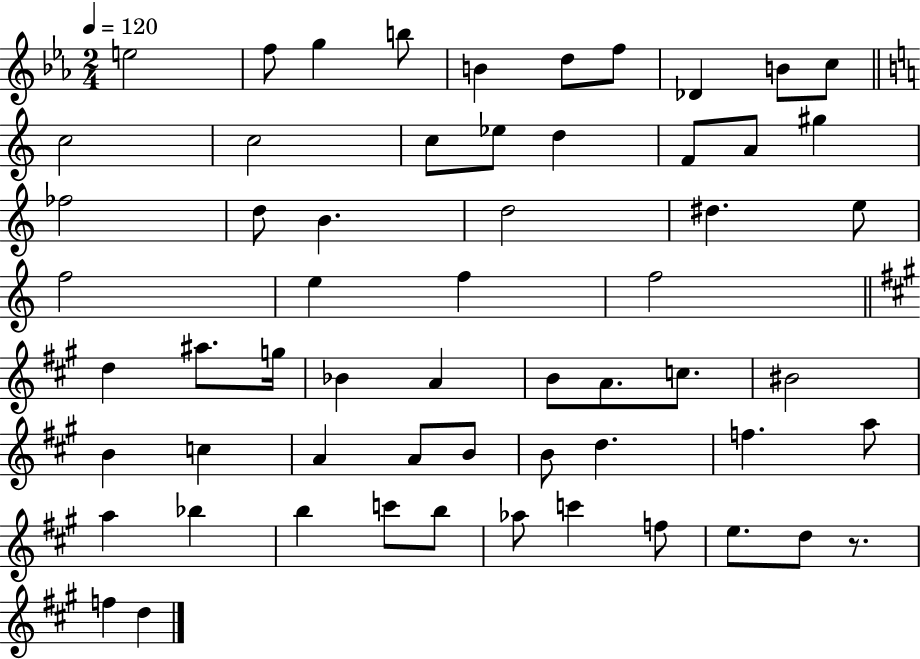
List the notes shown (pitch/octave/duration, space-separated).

E5/h F5/e G5/q B5/e B4/q D5/e F5/e Db4/q B4/e C5/e C5/h C5/h C5/e Eb5/e D5/q F4/e A4/e G#5/q Fb5/h D5/e B4/q. D5/h D#5/q. E5/e F5/h E5/q F5/q F5/h D5/q A#5/e. G5/s Bb4/q A4/q B4/e A4/e. C5/e. B#4/h B4/q C5/q A4/q A4/e B4/e B4/e D5/q. F5/q. A5/e A5/q Bb5/q B5/q C6/e B5/e Ab5/e C6/q F5/e E5/e. D5/e R/e. F5/q D5/q